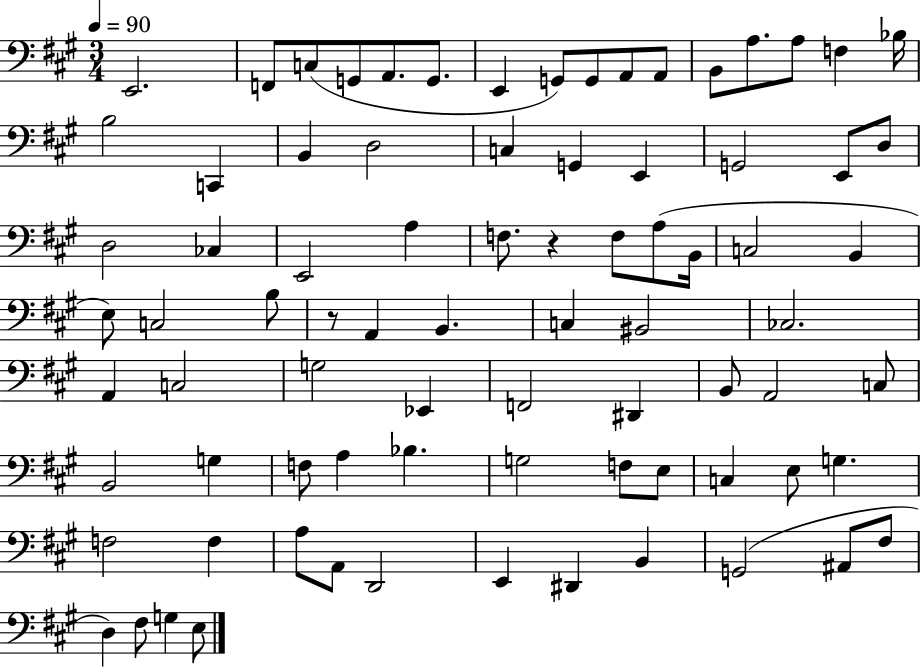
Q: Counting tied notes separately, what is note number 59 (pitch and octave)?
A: G3